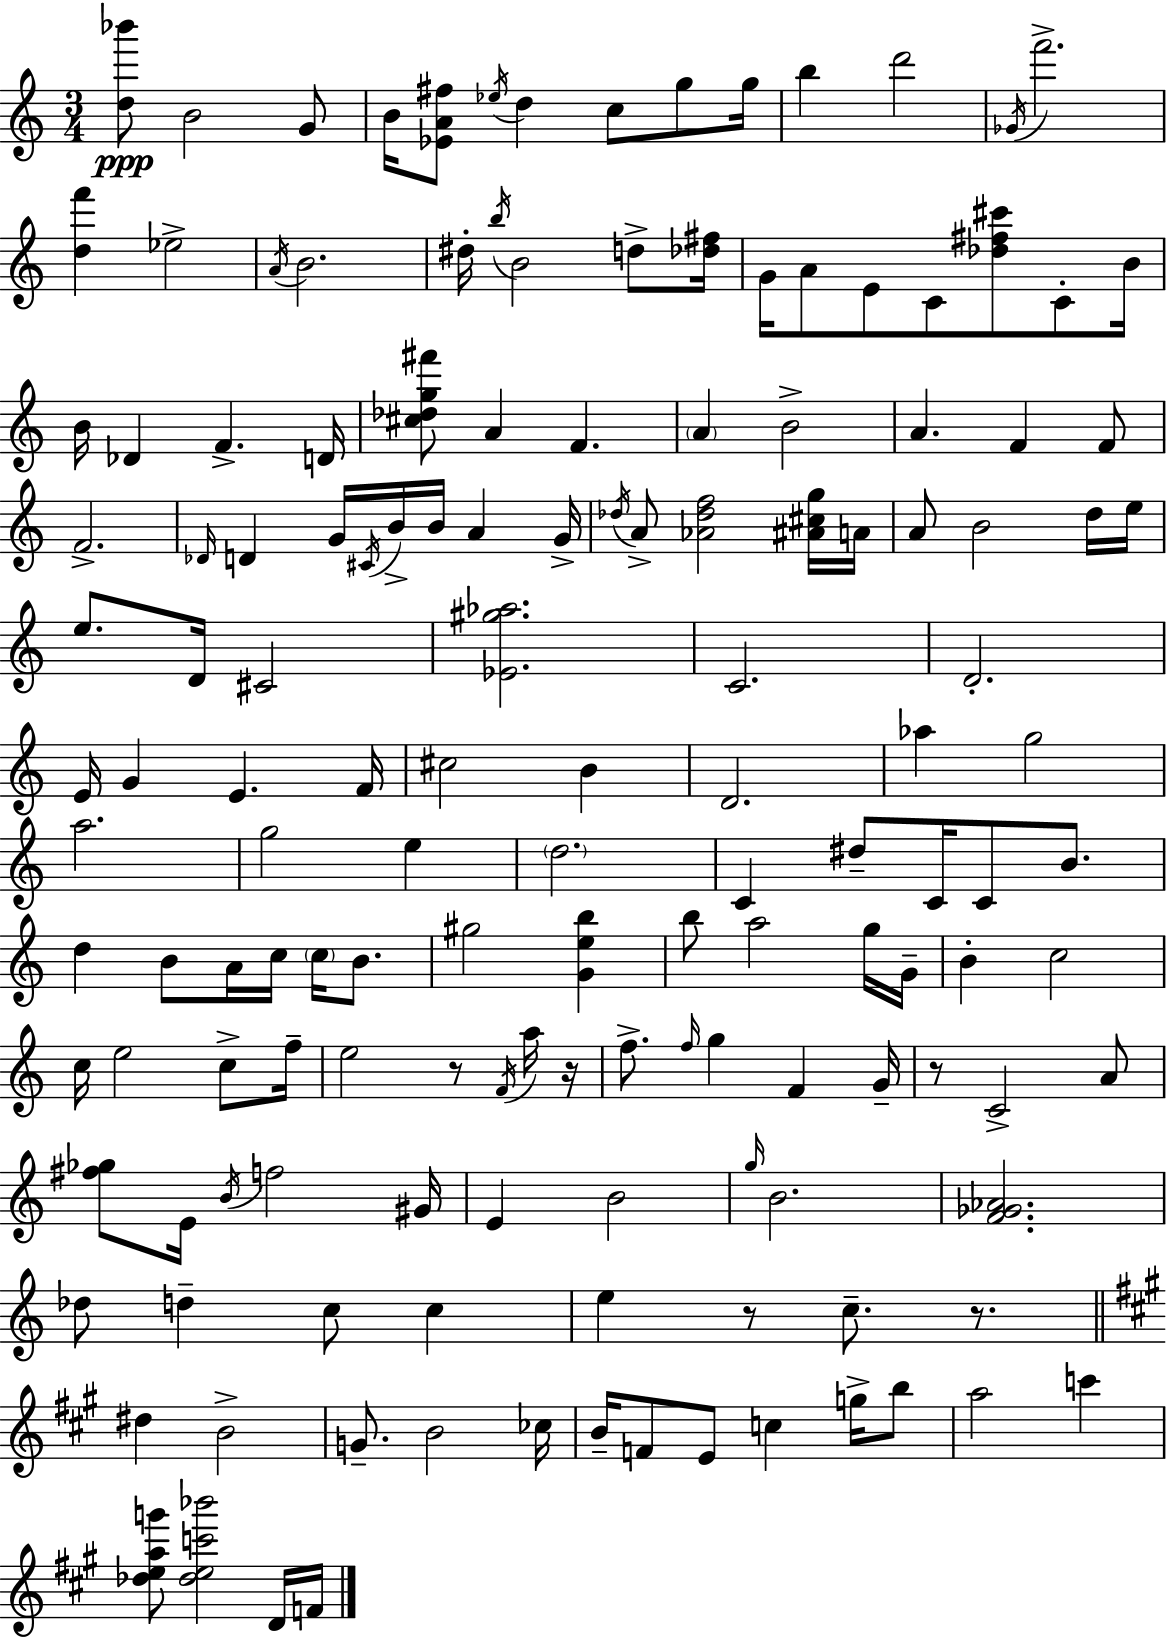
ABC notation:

X:1
T:
M:3/4
L:1/8
K:C
!ppp![d_b'] =B4 G | B/2 [_EA^f] {/_e/2} d2 c g g/2 | b2 d'4 | {/_G/2} !accent!f'6 |
[df']2 !accent!_e4 | {/A/2} B6 | .^d/2 {/b/2} B4 !accent!=d [_d^f]/2 | G/2 A E C [_d^f^c'] .=C B/2 |
B/2 _D2 !accent!F3 =D/2 | [^c_dg^f'] A2 =F3 | A2 !accent!B4 | A3 F2 F |
!accent!F6 | {_D/2} =D2 G/2 {/^C/2} !accent!B/2 B/2 A2 !accent!G/2 | {/_d/2} !accent!A [_A_df]4 [^A^cg]/2 =A/2 | A B4 d/2 e/2 |
e3/2 D/2 ^C4 | [_E^g_a]6 | C6 | .D6 |
E/2 G2 E3 F/2 | ^c4 B2 | D6 | _a2 g4 |
a6 | g4 e2 | d6 | C2 !tenuto!^d C/2 C B3/2 |
d2 B A/2 c/2 c/2 B3/2 | ^g4 [=Geb]2 | b a4 g/2 !tenuto!G/2 | .B2 c4 |
c/2 e4 !accent!c !tenuto!f/2 | e4 z {/F/2} a/2 z/2 | !accent!f3/2 {f/2} g2 F2 !tenuto!G/2 | z !accent!C4 A |
[^f_g] E/2 {/B/2} =f4 ^G/2 | E2 B4 | {g/2} B6 | [F_G_A]6 |
_d !tenuto!=d2 c c2 | e2 z !tenuto!c3/2 z3/2 ||
K:A
^d2 !accent!B4 | !tenuto!=G3/2 B4 _c/2 | !tenuto!B/2 =F E =c2 !accent!=g/2 b | a4 =c'2 |
[_dea=g'] [_de=c'_b']4 =D/2 =F/2 |]